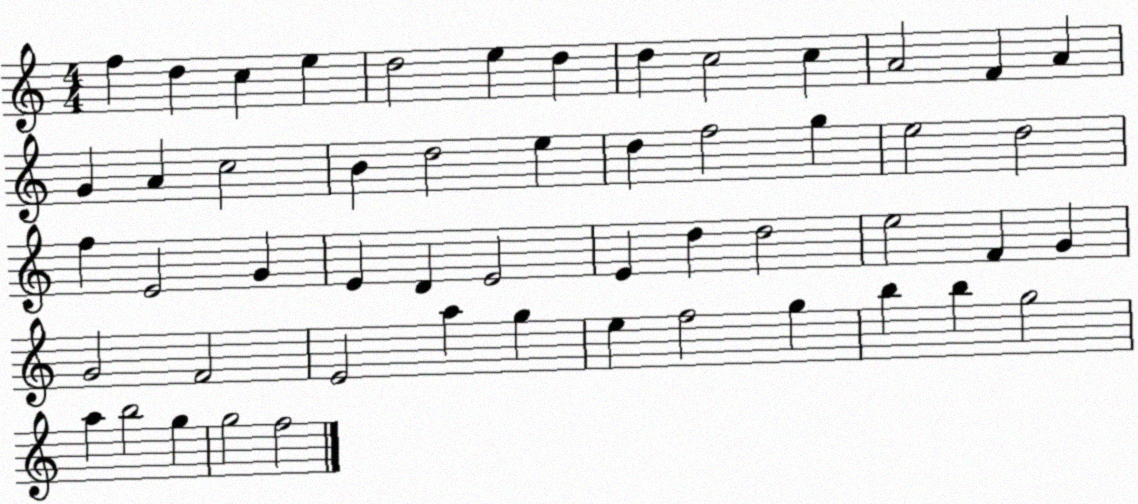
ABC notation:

X:1
T:
M:4/4
L:1/8
K:C
f2 d2 c2 e2 | d4 e2 d2 | d2 c4 c2 | A4 F2 A2 |
G2 A2 c4 | B2 d4 e2 | d2 f4 g2 | e4 d4 |
f2 E4 G2 | E2 D2 E4 | E2 d2 d4 | e4 F2 G2 |
G4 F4 | E4 a2 g2 | e2 f4 g2 | b2 b2 g4 |
a2 b4 g2 | g4 f4 |]